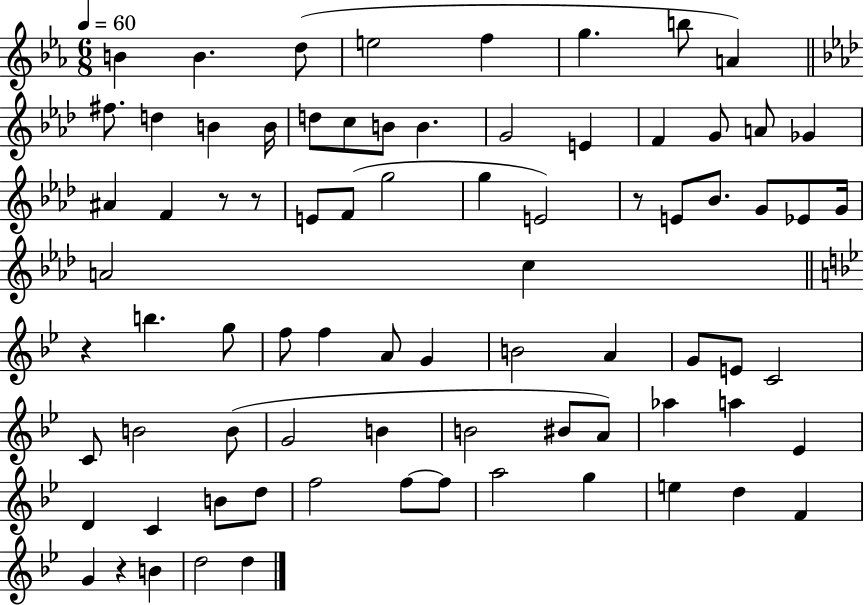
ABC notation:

X:1
T:
M:6/8
L:1/8
Q:1/4=60
K:Eb
=B2 =B3 (d | =e4 f2 | g3 =b =A2) ||
K:Fm
^f3/2 =d2 =B2 =B/2 | =d c =B =B3 | G4 =E2 | F2 G =A _G2 |
^A2 F2 z z | =E (F g4 | g2 =E4) | z =E B3/2 G _E G/2 |
=A4 c2 ||
K:Gm
z2 =b3 g | f f2 A G2 | =B4 A2 | G =E C4 |
C =B4 (=B | G4 =B2 | =B4 ^B A) | _a2 =a2 E2 |
D2 C2 =B d | f4 f- f | a4 g2 | =e2 d2 F2 |
G2 z2 =B2 | d4 d2 |]